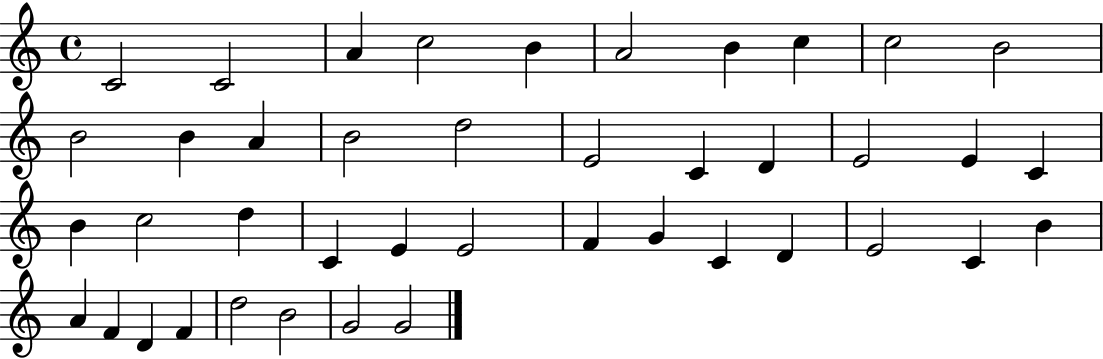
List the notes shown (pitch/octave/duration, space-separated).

C4/h C4/h A4/q C5/h B4/q A4/h B4/q C5/q C5/h B4/h B4/h B4/q A4/q B4/h D5/h E4/h C4/q D4/q E4/h E4/q C4/q B4/q C5/h D5/q C4/q E4/q E4/h F4/q G4/q C4/q D4/q E4/h C4/q B4/q A4/q F4/q D4/q F4/q D5/h B4/h G4/h G4/h